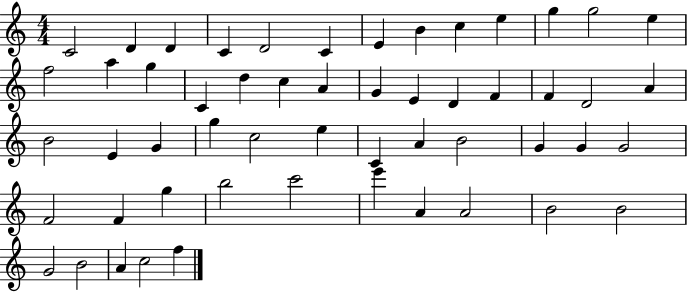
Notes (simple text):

C4/h D4/q D4/q C4/q D4/h C4/q E4/q B4/q C5/q E5/q G5/q G5/h E5/q F5/h A5/q G5/q C4/q D5/q C5/q A4/q G4/q E4/q D4/q F4/q F4/q D4/h A4/q B4/h E4/q G4/q G5/q C5/h E5/q C4/q A4/q B4/h G4/q G4/q G4/h F4/h F4/q G5/q B5/h C6/h E6/q A4/q A4/h B4/h B4/h G4/h B4/h A4/q C5/h F5/q